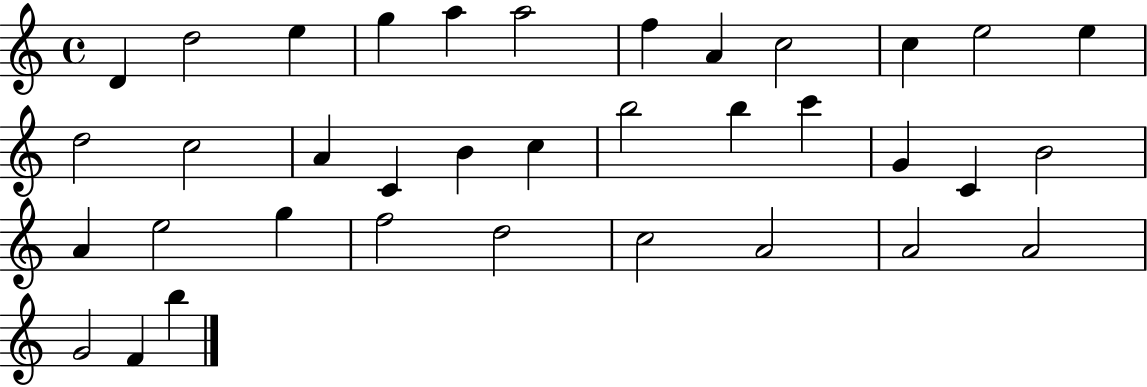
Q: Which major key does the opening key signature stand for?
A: C major